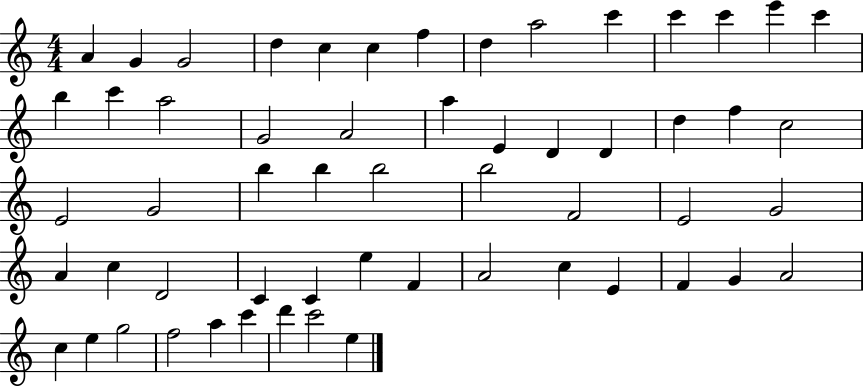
X:1
T:
M:4/4
L:1/8
K:C
A2 G2 G4 | d2 c2 c2 f2 | d2 a4 c'2 | c'2 c'2 e'2 c'2 |
b2 c'2 a4 | G4 A4 | a2 E2 D2 D2 | d2 f2 c4 |
E4 G4 | b2 b2 b4 | b4 F4 | E4 G4 |
A2 c2 D4 | C2 C2 e2 F2 | A4 c2 E2 | F2 G2 A4 |
c2 e2 g4 | f4 a2 c'2 | d'2 c'4 e2 |]